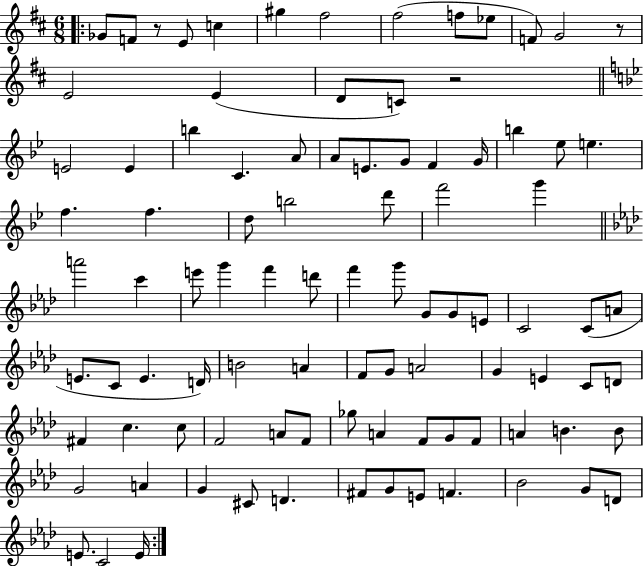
Gb4/e F4/e R/e E4/e C5/q G#5/q F#5/h F#5/h F5/e Eb5/e F4/e G4/h R/e E4/h E4/q D4/e C4/e R/h E4/h E4/q B5/q C4/q. A4/e A4/e E4/e. G4/e F4/q G4/s B5/q Eb5/e E5/q. F5/q. F5/q. D5/e B5/h D6/e F6/h G6/q A6/h C6/q E6/e G6/q F6/q D6/e F6/q G6/e G4/e G4/e E4/e C4/h C4/e A4/e E4/e. C4/e E4/q. D4/s B4/h A4/q F4/e G4/e A4/h G4/q E4/q C4/e D4/e F#4/q C5/q. C5/e F4/h A4/e F4/e Gb5/e A4/q F4/e G4/e F4/e A4/q B4/q. B4/e G4/h A4/q G4/q C#4/e D4/q. F#4/e G4/e E4/e F4/q. Bb4/h G4/e D4/e E4/e. C4/h E4/s